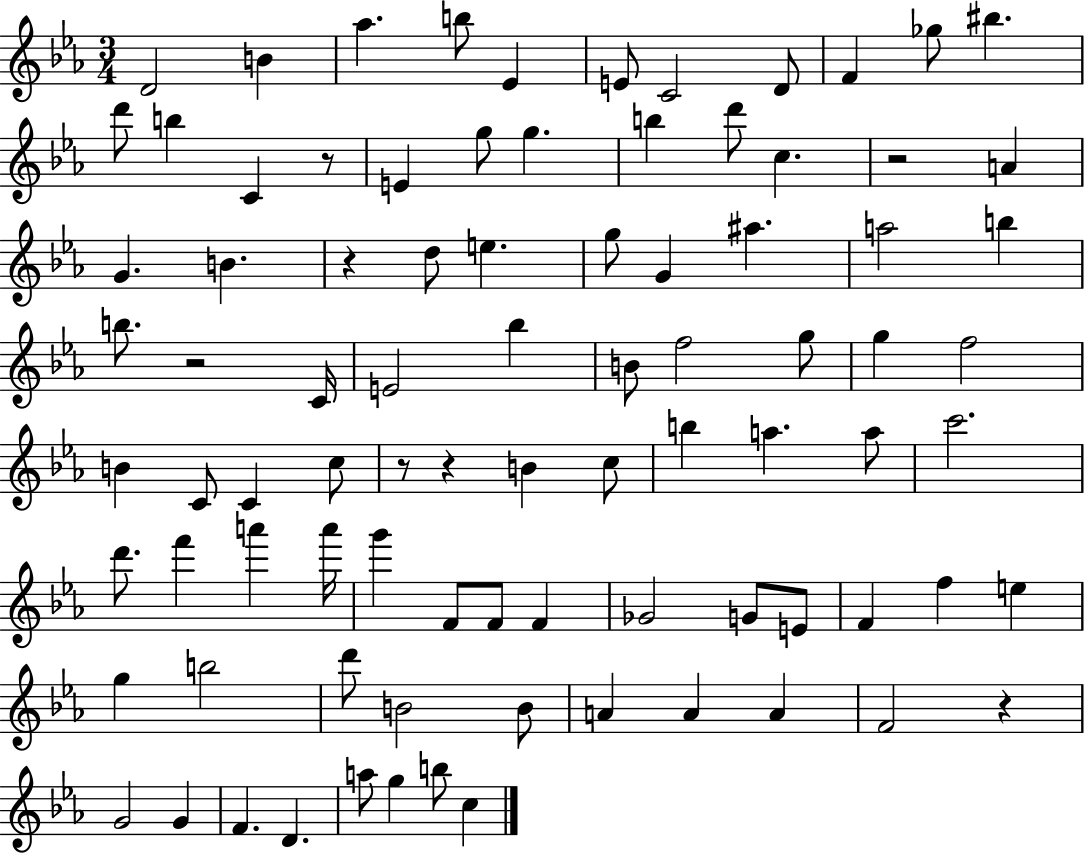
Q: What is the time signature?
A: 3/4